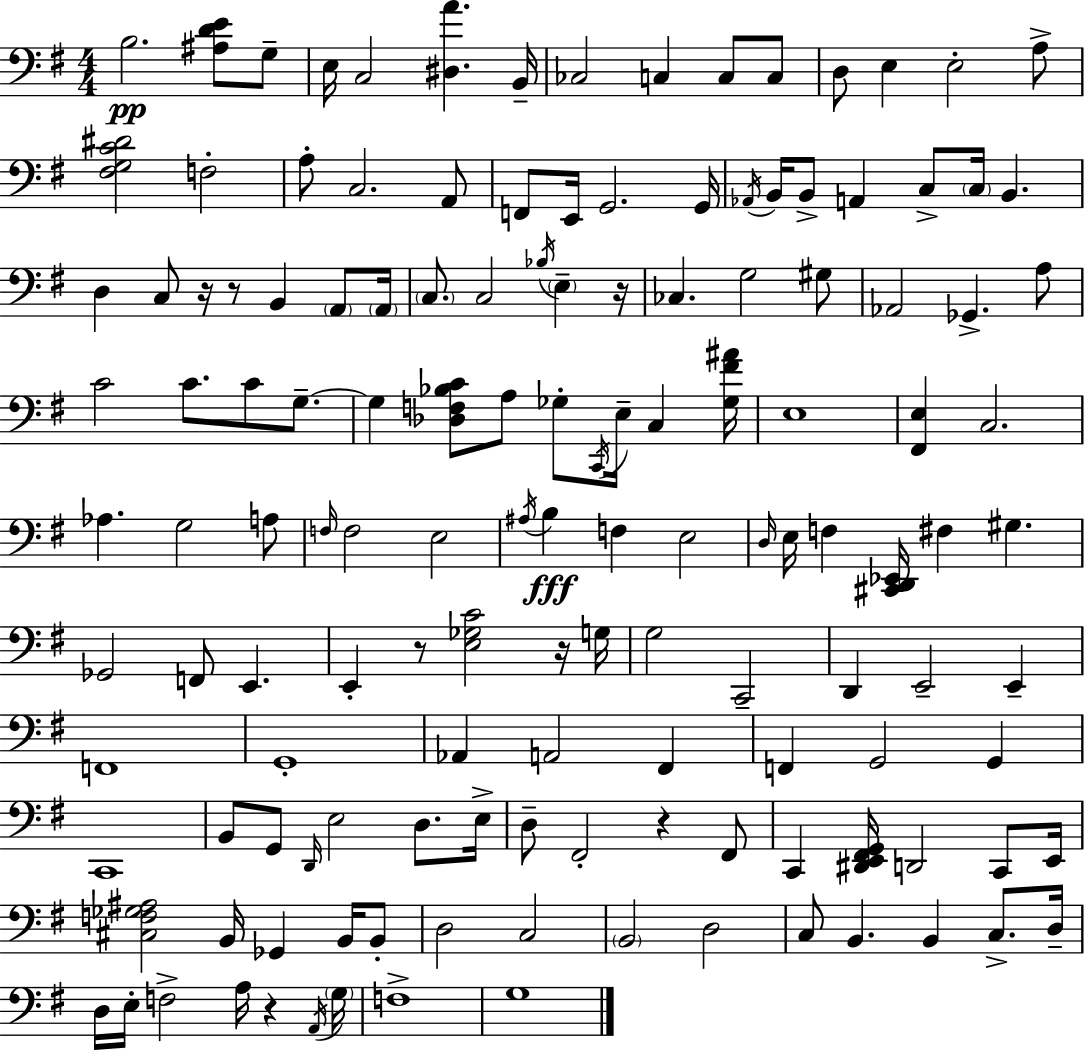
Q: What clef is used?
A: bass